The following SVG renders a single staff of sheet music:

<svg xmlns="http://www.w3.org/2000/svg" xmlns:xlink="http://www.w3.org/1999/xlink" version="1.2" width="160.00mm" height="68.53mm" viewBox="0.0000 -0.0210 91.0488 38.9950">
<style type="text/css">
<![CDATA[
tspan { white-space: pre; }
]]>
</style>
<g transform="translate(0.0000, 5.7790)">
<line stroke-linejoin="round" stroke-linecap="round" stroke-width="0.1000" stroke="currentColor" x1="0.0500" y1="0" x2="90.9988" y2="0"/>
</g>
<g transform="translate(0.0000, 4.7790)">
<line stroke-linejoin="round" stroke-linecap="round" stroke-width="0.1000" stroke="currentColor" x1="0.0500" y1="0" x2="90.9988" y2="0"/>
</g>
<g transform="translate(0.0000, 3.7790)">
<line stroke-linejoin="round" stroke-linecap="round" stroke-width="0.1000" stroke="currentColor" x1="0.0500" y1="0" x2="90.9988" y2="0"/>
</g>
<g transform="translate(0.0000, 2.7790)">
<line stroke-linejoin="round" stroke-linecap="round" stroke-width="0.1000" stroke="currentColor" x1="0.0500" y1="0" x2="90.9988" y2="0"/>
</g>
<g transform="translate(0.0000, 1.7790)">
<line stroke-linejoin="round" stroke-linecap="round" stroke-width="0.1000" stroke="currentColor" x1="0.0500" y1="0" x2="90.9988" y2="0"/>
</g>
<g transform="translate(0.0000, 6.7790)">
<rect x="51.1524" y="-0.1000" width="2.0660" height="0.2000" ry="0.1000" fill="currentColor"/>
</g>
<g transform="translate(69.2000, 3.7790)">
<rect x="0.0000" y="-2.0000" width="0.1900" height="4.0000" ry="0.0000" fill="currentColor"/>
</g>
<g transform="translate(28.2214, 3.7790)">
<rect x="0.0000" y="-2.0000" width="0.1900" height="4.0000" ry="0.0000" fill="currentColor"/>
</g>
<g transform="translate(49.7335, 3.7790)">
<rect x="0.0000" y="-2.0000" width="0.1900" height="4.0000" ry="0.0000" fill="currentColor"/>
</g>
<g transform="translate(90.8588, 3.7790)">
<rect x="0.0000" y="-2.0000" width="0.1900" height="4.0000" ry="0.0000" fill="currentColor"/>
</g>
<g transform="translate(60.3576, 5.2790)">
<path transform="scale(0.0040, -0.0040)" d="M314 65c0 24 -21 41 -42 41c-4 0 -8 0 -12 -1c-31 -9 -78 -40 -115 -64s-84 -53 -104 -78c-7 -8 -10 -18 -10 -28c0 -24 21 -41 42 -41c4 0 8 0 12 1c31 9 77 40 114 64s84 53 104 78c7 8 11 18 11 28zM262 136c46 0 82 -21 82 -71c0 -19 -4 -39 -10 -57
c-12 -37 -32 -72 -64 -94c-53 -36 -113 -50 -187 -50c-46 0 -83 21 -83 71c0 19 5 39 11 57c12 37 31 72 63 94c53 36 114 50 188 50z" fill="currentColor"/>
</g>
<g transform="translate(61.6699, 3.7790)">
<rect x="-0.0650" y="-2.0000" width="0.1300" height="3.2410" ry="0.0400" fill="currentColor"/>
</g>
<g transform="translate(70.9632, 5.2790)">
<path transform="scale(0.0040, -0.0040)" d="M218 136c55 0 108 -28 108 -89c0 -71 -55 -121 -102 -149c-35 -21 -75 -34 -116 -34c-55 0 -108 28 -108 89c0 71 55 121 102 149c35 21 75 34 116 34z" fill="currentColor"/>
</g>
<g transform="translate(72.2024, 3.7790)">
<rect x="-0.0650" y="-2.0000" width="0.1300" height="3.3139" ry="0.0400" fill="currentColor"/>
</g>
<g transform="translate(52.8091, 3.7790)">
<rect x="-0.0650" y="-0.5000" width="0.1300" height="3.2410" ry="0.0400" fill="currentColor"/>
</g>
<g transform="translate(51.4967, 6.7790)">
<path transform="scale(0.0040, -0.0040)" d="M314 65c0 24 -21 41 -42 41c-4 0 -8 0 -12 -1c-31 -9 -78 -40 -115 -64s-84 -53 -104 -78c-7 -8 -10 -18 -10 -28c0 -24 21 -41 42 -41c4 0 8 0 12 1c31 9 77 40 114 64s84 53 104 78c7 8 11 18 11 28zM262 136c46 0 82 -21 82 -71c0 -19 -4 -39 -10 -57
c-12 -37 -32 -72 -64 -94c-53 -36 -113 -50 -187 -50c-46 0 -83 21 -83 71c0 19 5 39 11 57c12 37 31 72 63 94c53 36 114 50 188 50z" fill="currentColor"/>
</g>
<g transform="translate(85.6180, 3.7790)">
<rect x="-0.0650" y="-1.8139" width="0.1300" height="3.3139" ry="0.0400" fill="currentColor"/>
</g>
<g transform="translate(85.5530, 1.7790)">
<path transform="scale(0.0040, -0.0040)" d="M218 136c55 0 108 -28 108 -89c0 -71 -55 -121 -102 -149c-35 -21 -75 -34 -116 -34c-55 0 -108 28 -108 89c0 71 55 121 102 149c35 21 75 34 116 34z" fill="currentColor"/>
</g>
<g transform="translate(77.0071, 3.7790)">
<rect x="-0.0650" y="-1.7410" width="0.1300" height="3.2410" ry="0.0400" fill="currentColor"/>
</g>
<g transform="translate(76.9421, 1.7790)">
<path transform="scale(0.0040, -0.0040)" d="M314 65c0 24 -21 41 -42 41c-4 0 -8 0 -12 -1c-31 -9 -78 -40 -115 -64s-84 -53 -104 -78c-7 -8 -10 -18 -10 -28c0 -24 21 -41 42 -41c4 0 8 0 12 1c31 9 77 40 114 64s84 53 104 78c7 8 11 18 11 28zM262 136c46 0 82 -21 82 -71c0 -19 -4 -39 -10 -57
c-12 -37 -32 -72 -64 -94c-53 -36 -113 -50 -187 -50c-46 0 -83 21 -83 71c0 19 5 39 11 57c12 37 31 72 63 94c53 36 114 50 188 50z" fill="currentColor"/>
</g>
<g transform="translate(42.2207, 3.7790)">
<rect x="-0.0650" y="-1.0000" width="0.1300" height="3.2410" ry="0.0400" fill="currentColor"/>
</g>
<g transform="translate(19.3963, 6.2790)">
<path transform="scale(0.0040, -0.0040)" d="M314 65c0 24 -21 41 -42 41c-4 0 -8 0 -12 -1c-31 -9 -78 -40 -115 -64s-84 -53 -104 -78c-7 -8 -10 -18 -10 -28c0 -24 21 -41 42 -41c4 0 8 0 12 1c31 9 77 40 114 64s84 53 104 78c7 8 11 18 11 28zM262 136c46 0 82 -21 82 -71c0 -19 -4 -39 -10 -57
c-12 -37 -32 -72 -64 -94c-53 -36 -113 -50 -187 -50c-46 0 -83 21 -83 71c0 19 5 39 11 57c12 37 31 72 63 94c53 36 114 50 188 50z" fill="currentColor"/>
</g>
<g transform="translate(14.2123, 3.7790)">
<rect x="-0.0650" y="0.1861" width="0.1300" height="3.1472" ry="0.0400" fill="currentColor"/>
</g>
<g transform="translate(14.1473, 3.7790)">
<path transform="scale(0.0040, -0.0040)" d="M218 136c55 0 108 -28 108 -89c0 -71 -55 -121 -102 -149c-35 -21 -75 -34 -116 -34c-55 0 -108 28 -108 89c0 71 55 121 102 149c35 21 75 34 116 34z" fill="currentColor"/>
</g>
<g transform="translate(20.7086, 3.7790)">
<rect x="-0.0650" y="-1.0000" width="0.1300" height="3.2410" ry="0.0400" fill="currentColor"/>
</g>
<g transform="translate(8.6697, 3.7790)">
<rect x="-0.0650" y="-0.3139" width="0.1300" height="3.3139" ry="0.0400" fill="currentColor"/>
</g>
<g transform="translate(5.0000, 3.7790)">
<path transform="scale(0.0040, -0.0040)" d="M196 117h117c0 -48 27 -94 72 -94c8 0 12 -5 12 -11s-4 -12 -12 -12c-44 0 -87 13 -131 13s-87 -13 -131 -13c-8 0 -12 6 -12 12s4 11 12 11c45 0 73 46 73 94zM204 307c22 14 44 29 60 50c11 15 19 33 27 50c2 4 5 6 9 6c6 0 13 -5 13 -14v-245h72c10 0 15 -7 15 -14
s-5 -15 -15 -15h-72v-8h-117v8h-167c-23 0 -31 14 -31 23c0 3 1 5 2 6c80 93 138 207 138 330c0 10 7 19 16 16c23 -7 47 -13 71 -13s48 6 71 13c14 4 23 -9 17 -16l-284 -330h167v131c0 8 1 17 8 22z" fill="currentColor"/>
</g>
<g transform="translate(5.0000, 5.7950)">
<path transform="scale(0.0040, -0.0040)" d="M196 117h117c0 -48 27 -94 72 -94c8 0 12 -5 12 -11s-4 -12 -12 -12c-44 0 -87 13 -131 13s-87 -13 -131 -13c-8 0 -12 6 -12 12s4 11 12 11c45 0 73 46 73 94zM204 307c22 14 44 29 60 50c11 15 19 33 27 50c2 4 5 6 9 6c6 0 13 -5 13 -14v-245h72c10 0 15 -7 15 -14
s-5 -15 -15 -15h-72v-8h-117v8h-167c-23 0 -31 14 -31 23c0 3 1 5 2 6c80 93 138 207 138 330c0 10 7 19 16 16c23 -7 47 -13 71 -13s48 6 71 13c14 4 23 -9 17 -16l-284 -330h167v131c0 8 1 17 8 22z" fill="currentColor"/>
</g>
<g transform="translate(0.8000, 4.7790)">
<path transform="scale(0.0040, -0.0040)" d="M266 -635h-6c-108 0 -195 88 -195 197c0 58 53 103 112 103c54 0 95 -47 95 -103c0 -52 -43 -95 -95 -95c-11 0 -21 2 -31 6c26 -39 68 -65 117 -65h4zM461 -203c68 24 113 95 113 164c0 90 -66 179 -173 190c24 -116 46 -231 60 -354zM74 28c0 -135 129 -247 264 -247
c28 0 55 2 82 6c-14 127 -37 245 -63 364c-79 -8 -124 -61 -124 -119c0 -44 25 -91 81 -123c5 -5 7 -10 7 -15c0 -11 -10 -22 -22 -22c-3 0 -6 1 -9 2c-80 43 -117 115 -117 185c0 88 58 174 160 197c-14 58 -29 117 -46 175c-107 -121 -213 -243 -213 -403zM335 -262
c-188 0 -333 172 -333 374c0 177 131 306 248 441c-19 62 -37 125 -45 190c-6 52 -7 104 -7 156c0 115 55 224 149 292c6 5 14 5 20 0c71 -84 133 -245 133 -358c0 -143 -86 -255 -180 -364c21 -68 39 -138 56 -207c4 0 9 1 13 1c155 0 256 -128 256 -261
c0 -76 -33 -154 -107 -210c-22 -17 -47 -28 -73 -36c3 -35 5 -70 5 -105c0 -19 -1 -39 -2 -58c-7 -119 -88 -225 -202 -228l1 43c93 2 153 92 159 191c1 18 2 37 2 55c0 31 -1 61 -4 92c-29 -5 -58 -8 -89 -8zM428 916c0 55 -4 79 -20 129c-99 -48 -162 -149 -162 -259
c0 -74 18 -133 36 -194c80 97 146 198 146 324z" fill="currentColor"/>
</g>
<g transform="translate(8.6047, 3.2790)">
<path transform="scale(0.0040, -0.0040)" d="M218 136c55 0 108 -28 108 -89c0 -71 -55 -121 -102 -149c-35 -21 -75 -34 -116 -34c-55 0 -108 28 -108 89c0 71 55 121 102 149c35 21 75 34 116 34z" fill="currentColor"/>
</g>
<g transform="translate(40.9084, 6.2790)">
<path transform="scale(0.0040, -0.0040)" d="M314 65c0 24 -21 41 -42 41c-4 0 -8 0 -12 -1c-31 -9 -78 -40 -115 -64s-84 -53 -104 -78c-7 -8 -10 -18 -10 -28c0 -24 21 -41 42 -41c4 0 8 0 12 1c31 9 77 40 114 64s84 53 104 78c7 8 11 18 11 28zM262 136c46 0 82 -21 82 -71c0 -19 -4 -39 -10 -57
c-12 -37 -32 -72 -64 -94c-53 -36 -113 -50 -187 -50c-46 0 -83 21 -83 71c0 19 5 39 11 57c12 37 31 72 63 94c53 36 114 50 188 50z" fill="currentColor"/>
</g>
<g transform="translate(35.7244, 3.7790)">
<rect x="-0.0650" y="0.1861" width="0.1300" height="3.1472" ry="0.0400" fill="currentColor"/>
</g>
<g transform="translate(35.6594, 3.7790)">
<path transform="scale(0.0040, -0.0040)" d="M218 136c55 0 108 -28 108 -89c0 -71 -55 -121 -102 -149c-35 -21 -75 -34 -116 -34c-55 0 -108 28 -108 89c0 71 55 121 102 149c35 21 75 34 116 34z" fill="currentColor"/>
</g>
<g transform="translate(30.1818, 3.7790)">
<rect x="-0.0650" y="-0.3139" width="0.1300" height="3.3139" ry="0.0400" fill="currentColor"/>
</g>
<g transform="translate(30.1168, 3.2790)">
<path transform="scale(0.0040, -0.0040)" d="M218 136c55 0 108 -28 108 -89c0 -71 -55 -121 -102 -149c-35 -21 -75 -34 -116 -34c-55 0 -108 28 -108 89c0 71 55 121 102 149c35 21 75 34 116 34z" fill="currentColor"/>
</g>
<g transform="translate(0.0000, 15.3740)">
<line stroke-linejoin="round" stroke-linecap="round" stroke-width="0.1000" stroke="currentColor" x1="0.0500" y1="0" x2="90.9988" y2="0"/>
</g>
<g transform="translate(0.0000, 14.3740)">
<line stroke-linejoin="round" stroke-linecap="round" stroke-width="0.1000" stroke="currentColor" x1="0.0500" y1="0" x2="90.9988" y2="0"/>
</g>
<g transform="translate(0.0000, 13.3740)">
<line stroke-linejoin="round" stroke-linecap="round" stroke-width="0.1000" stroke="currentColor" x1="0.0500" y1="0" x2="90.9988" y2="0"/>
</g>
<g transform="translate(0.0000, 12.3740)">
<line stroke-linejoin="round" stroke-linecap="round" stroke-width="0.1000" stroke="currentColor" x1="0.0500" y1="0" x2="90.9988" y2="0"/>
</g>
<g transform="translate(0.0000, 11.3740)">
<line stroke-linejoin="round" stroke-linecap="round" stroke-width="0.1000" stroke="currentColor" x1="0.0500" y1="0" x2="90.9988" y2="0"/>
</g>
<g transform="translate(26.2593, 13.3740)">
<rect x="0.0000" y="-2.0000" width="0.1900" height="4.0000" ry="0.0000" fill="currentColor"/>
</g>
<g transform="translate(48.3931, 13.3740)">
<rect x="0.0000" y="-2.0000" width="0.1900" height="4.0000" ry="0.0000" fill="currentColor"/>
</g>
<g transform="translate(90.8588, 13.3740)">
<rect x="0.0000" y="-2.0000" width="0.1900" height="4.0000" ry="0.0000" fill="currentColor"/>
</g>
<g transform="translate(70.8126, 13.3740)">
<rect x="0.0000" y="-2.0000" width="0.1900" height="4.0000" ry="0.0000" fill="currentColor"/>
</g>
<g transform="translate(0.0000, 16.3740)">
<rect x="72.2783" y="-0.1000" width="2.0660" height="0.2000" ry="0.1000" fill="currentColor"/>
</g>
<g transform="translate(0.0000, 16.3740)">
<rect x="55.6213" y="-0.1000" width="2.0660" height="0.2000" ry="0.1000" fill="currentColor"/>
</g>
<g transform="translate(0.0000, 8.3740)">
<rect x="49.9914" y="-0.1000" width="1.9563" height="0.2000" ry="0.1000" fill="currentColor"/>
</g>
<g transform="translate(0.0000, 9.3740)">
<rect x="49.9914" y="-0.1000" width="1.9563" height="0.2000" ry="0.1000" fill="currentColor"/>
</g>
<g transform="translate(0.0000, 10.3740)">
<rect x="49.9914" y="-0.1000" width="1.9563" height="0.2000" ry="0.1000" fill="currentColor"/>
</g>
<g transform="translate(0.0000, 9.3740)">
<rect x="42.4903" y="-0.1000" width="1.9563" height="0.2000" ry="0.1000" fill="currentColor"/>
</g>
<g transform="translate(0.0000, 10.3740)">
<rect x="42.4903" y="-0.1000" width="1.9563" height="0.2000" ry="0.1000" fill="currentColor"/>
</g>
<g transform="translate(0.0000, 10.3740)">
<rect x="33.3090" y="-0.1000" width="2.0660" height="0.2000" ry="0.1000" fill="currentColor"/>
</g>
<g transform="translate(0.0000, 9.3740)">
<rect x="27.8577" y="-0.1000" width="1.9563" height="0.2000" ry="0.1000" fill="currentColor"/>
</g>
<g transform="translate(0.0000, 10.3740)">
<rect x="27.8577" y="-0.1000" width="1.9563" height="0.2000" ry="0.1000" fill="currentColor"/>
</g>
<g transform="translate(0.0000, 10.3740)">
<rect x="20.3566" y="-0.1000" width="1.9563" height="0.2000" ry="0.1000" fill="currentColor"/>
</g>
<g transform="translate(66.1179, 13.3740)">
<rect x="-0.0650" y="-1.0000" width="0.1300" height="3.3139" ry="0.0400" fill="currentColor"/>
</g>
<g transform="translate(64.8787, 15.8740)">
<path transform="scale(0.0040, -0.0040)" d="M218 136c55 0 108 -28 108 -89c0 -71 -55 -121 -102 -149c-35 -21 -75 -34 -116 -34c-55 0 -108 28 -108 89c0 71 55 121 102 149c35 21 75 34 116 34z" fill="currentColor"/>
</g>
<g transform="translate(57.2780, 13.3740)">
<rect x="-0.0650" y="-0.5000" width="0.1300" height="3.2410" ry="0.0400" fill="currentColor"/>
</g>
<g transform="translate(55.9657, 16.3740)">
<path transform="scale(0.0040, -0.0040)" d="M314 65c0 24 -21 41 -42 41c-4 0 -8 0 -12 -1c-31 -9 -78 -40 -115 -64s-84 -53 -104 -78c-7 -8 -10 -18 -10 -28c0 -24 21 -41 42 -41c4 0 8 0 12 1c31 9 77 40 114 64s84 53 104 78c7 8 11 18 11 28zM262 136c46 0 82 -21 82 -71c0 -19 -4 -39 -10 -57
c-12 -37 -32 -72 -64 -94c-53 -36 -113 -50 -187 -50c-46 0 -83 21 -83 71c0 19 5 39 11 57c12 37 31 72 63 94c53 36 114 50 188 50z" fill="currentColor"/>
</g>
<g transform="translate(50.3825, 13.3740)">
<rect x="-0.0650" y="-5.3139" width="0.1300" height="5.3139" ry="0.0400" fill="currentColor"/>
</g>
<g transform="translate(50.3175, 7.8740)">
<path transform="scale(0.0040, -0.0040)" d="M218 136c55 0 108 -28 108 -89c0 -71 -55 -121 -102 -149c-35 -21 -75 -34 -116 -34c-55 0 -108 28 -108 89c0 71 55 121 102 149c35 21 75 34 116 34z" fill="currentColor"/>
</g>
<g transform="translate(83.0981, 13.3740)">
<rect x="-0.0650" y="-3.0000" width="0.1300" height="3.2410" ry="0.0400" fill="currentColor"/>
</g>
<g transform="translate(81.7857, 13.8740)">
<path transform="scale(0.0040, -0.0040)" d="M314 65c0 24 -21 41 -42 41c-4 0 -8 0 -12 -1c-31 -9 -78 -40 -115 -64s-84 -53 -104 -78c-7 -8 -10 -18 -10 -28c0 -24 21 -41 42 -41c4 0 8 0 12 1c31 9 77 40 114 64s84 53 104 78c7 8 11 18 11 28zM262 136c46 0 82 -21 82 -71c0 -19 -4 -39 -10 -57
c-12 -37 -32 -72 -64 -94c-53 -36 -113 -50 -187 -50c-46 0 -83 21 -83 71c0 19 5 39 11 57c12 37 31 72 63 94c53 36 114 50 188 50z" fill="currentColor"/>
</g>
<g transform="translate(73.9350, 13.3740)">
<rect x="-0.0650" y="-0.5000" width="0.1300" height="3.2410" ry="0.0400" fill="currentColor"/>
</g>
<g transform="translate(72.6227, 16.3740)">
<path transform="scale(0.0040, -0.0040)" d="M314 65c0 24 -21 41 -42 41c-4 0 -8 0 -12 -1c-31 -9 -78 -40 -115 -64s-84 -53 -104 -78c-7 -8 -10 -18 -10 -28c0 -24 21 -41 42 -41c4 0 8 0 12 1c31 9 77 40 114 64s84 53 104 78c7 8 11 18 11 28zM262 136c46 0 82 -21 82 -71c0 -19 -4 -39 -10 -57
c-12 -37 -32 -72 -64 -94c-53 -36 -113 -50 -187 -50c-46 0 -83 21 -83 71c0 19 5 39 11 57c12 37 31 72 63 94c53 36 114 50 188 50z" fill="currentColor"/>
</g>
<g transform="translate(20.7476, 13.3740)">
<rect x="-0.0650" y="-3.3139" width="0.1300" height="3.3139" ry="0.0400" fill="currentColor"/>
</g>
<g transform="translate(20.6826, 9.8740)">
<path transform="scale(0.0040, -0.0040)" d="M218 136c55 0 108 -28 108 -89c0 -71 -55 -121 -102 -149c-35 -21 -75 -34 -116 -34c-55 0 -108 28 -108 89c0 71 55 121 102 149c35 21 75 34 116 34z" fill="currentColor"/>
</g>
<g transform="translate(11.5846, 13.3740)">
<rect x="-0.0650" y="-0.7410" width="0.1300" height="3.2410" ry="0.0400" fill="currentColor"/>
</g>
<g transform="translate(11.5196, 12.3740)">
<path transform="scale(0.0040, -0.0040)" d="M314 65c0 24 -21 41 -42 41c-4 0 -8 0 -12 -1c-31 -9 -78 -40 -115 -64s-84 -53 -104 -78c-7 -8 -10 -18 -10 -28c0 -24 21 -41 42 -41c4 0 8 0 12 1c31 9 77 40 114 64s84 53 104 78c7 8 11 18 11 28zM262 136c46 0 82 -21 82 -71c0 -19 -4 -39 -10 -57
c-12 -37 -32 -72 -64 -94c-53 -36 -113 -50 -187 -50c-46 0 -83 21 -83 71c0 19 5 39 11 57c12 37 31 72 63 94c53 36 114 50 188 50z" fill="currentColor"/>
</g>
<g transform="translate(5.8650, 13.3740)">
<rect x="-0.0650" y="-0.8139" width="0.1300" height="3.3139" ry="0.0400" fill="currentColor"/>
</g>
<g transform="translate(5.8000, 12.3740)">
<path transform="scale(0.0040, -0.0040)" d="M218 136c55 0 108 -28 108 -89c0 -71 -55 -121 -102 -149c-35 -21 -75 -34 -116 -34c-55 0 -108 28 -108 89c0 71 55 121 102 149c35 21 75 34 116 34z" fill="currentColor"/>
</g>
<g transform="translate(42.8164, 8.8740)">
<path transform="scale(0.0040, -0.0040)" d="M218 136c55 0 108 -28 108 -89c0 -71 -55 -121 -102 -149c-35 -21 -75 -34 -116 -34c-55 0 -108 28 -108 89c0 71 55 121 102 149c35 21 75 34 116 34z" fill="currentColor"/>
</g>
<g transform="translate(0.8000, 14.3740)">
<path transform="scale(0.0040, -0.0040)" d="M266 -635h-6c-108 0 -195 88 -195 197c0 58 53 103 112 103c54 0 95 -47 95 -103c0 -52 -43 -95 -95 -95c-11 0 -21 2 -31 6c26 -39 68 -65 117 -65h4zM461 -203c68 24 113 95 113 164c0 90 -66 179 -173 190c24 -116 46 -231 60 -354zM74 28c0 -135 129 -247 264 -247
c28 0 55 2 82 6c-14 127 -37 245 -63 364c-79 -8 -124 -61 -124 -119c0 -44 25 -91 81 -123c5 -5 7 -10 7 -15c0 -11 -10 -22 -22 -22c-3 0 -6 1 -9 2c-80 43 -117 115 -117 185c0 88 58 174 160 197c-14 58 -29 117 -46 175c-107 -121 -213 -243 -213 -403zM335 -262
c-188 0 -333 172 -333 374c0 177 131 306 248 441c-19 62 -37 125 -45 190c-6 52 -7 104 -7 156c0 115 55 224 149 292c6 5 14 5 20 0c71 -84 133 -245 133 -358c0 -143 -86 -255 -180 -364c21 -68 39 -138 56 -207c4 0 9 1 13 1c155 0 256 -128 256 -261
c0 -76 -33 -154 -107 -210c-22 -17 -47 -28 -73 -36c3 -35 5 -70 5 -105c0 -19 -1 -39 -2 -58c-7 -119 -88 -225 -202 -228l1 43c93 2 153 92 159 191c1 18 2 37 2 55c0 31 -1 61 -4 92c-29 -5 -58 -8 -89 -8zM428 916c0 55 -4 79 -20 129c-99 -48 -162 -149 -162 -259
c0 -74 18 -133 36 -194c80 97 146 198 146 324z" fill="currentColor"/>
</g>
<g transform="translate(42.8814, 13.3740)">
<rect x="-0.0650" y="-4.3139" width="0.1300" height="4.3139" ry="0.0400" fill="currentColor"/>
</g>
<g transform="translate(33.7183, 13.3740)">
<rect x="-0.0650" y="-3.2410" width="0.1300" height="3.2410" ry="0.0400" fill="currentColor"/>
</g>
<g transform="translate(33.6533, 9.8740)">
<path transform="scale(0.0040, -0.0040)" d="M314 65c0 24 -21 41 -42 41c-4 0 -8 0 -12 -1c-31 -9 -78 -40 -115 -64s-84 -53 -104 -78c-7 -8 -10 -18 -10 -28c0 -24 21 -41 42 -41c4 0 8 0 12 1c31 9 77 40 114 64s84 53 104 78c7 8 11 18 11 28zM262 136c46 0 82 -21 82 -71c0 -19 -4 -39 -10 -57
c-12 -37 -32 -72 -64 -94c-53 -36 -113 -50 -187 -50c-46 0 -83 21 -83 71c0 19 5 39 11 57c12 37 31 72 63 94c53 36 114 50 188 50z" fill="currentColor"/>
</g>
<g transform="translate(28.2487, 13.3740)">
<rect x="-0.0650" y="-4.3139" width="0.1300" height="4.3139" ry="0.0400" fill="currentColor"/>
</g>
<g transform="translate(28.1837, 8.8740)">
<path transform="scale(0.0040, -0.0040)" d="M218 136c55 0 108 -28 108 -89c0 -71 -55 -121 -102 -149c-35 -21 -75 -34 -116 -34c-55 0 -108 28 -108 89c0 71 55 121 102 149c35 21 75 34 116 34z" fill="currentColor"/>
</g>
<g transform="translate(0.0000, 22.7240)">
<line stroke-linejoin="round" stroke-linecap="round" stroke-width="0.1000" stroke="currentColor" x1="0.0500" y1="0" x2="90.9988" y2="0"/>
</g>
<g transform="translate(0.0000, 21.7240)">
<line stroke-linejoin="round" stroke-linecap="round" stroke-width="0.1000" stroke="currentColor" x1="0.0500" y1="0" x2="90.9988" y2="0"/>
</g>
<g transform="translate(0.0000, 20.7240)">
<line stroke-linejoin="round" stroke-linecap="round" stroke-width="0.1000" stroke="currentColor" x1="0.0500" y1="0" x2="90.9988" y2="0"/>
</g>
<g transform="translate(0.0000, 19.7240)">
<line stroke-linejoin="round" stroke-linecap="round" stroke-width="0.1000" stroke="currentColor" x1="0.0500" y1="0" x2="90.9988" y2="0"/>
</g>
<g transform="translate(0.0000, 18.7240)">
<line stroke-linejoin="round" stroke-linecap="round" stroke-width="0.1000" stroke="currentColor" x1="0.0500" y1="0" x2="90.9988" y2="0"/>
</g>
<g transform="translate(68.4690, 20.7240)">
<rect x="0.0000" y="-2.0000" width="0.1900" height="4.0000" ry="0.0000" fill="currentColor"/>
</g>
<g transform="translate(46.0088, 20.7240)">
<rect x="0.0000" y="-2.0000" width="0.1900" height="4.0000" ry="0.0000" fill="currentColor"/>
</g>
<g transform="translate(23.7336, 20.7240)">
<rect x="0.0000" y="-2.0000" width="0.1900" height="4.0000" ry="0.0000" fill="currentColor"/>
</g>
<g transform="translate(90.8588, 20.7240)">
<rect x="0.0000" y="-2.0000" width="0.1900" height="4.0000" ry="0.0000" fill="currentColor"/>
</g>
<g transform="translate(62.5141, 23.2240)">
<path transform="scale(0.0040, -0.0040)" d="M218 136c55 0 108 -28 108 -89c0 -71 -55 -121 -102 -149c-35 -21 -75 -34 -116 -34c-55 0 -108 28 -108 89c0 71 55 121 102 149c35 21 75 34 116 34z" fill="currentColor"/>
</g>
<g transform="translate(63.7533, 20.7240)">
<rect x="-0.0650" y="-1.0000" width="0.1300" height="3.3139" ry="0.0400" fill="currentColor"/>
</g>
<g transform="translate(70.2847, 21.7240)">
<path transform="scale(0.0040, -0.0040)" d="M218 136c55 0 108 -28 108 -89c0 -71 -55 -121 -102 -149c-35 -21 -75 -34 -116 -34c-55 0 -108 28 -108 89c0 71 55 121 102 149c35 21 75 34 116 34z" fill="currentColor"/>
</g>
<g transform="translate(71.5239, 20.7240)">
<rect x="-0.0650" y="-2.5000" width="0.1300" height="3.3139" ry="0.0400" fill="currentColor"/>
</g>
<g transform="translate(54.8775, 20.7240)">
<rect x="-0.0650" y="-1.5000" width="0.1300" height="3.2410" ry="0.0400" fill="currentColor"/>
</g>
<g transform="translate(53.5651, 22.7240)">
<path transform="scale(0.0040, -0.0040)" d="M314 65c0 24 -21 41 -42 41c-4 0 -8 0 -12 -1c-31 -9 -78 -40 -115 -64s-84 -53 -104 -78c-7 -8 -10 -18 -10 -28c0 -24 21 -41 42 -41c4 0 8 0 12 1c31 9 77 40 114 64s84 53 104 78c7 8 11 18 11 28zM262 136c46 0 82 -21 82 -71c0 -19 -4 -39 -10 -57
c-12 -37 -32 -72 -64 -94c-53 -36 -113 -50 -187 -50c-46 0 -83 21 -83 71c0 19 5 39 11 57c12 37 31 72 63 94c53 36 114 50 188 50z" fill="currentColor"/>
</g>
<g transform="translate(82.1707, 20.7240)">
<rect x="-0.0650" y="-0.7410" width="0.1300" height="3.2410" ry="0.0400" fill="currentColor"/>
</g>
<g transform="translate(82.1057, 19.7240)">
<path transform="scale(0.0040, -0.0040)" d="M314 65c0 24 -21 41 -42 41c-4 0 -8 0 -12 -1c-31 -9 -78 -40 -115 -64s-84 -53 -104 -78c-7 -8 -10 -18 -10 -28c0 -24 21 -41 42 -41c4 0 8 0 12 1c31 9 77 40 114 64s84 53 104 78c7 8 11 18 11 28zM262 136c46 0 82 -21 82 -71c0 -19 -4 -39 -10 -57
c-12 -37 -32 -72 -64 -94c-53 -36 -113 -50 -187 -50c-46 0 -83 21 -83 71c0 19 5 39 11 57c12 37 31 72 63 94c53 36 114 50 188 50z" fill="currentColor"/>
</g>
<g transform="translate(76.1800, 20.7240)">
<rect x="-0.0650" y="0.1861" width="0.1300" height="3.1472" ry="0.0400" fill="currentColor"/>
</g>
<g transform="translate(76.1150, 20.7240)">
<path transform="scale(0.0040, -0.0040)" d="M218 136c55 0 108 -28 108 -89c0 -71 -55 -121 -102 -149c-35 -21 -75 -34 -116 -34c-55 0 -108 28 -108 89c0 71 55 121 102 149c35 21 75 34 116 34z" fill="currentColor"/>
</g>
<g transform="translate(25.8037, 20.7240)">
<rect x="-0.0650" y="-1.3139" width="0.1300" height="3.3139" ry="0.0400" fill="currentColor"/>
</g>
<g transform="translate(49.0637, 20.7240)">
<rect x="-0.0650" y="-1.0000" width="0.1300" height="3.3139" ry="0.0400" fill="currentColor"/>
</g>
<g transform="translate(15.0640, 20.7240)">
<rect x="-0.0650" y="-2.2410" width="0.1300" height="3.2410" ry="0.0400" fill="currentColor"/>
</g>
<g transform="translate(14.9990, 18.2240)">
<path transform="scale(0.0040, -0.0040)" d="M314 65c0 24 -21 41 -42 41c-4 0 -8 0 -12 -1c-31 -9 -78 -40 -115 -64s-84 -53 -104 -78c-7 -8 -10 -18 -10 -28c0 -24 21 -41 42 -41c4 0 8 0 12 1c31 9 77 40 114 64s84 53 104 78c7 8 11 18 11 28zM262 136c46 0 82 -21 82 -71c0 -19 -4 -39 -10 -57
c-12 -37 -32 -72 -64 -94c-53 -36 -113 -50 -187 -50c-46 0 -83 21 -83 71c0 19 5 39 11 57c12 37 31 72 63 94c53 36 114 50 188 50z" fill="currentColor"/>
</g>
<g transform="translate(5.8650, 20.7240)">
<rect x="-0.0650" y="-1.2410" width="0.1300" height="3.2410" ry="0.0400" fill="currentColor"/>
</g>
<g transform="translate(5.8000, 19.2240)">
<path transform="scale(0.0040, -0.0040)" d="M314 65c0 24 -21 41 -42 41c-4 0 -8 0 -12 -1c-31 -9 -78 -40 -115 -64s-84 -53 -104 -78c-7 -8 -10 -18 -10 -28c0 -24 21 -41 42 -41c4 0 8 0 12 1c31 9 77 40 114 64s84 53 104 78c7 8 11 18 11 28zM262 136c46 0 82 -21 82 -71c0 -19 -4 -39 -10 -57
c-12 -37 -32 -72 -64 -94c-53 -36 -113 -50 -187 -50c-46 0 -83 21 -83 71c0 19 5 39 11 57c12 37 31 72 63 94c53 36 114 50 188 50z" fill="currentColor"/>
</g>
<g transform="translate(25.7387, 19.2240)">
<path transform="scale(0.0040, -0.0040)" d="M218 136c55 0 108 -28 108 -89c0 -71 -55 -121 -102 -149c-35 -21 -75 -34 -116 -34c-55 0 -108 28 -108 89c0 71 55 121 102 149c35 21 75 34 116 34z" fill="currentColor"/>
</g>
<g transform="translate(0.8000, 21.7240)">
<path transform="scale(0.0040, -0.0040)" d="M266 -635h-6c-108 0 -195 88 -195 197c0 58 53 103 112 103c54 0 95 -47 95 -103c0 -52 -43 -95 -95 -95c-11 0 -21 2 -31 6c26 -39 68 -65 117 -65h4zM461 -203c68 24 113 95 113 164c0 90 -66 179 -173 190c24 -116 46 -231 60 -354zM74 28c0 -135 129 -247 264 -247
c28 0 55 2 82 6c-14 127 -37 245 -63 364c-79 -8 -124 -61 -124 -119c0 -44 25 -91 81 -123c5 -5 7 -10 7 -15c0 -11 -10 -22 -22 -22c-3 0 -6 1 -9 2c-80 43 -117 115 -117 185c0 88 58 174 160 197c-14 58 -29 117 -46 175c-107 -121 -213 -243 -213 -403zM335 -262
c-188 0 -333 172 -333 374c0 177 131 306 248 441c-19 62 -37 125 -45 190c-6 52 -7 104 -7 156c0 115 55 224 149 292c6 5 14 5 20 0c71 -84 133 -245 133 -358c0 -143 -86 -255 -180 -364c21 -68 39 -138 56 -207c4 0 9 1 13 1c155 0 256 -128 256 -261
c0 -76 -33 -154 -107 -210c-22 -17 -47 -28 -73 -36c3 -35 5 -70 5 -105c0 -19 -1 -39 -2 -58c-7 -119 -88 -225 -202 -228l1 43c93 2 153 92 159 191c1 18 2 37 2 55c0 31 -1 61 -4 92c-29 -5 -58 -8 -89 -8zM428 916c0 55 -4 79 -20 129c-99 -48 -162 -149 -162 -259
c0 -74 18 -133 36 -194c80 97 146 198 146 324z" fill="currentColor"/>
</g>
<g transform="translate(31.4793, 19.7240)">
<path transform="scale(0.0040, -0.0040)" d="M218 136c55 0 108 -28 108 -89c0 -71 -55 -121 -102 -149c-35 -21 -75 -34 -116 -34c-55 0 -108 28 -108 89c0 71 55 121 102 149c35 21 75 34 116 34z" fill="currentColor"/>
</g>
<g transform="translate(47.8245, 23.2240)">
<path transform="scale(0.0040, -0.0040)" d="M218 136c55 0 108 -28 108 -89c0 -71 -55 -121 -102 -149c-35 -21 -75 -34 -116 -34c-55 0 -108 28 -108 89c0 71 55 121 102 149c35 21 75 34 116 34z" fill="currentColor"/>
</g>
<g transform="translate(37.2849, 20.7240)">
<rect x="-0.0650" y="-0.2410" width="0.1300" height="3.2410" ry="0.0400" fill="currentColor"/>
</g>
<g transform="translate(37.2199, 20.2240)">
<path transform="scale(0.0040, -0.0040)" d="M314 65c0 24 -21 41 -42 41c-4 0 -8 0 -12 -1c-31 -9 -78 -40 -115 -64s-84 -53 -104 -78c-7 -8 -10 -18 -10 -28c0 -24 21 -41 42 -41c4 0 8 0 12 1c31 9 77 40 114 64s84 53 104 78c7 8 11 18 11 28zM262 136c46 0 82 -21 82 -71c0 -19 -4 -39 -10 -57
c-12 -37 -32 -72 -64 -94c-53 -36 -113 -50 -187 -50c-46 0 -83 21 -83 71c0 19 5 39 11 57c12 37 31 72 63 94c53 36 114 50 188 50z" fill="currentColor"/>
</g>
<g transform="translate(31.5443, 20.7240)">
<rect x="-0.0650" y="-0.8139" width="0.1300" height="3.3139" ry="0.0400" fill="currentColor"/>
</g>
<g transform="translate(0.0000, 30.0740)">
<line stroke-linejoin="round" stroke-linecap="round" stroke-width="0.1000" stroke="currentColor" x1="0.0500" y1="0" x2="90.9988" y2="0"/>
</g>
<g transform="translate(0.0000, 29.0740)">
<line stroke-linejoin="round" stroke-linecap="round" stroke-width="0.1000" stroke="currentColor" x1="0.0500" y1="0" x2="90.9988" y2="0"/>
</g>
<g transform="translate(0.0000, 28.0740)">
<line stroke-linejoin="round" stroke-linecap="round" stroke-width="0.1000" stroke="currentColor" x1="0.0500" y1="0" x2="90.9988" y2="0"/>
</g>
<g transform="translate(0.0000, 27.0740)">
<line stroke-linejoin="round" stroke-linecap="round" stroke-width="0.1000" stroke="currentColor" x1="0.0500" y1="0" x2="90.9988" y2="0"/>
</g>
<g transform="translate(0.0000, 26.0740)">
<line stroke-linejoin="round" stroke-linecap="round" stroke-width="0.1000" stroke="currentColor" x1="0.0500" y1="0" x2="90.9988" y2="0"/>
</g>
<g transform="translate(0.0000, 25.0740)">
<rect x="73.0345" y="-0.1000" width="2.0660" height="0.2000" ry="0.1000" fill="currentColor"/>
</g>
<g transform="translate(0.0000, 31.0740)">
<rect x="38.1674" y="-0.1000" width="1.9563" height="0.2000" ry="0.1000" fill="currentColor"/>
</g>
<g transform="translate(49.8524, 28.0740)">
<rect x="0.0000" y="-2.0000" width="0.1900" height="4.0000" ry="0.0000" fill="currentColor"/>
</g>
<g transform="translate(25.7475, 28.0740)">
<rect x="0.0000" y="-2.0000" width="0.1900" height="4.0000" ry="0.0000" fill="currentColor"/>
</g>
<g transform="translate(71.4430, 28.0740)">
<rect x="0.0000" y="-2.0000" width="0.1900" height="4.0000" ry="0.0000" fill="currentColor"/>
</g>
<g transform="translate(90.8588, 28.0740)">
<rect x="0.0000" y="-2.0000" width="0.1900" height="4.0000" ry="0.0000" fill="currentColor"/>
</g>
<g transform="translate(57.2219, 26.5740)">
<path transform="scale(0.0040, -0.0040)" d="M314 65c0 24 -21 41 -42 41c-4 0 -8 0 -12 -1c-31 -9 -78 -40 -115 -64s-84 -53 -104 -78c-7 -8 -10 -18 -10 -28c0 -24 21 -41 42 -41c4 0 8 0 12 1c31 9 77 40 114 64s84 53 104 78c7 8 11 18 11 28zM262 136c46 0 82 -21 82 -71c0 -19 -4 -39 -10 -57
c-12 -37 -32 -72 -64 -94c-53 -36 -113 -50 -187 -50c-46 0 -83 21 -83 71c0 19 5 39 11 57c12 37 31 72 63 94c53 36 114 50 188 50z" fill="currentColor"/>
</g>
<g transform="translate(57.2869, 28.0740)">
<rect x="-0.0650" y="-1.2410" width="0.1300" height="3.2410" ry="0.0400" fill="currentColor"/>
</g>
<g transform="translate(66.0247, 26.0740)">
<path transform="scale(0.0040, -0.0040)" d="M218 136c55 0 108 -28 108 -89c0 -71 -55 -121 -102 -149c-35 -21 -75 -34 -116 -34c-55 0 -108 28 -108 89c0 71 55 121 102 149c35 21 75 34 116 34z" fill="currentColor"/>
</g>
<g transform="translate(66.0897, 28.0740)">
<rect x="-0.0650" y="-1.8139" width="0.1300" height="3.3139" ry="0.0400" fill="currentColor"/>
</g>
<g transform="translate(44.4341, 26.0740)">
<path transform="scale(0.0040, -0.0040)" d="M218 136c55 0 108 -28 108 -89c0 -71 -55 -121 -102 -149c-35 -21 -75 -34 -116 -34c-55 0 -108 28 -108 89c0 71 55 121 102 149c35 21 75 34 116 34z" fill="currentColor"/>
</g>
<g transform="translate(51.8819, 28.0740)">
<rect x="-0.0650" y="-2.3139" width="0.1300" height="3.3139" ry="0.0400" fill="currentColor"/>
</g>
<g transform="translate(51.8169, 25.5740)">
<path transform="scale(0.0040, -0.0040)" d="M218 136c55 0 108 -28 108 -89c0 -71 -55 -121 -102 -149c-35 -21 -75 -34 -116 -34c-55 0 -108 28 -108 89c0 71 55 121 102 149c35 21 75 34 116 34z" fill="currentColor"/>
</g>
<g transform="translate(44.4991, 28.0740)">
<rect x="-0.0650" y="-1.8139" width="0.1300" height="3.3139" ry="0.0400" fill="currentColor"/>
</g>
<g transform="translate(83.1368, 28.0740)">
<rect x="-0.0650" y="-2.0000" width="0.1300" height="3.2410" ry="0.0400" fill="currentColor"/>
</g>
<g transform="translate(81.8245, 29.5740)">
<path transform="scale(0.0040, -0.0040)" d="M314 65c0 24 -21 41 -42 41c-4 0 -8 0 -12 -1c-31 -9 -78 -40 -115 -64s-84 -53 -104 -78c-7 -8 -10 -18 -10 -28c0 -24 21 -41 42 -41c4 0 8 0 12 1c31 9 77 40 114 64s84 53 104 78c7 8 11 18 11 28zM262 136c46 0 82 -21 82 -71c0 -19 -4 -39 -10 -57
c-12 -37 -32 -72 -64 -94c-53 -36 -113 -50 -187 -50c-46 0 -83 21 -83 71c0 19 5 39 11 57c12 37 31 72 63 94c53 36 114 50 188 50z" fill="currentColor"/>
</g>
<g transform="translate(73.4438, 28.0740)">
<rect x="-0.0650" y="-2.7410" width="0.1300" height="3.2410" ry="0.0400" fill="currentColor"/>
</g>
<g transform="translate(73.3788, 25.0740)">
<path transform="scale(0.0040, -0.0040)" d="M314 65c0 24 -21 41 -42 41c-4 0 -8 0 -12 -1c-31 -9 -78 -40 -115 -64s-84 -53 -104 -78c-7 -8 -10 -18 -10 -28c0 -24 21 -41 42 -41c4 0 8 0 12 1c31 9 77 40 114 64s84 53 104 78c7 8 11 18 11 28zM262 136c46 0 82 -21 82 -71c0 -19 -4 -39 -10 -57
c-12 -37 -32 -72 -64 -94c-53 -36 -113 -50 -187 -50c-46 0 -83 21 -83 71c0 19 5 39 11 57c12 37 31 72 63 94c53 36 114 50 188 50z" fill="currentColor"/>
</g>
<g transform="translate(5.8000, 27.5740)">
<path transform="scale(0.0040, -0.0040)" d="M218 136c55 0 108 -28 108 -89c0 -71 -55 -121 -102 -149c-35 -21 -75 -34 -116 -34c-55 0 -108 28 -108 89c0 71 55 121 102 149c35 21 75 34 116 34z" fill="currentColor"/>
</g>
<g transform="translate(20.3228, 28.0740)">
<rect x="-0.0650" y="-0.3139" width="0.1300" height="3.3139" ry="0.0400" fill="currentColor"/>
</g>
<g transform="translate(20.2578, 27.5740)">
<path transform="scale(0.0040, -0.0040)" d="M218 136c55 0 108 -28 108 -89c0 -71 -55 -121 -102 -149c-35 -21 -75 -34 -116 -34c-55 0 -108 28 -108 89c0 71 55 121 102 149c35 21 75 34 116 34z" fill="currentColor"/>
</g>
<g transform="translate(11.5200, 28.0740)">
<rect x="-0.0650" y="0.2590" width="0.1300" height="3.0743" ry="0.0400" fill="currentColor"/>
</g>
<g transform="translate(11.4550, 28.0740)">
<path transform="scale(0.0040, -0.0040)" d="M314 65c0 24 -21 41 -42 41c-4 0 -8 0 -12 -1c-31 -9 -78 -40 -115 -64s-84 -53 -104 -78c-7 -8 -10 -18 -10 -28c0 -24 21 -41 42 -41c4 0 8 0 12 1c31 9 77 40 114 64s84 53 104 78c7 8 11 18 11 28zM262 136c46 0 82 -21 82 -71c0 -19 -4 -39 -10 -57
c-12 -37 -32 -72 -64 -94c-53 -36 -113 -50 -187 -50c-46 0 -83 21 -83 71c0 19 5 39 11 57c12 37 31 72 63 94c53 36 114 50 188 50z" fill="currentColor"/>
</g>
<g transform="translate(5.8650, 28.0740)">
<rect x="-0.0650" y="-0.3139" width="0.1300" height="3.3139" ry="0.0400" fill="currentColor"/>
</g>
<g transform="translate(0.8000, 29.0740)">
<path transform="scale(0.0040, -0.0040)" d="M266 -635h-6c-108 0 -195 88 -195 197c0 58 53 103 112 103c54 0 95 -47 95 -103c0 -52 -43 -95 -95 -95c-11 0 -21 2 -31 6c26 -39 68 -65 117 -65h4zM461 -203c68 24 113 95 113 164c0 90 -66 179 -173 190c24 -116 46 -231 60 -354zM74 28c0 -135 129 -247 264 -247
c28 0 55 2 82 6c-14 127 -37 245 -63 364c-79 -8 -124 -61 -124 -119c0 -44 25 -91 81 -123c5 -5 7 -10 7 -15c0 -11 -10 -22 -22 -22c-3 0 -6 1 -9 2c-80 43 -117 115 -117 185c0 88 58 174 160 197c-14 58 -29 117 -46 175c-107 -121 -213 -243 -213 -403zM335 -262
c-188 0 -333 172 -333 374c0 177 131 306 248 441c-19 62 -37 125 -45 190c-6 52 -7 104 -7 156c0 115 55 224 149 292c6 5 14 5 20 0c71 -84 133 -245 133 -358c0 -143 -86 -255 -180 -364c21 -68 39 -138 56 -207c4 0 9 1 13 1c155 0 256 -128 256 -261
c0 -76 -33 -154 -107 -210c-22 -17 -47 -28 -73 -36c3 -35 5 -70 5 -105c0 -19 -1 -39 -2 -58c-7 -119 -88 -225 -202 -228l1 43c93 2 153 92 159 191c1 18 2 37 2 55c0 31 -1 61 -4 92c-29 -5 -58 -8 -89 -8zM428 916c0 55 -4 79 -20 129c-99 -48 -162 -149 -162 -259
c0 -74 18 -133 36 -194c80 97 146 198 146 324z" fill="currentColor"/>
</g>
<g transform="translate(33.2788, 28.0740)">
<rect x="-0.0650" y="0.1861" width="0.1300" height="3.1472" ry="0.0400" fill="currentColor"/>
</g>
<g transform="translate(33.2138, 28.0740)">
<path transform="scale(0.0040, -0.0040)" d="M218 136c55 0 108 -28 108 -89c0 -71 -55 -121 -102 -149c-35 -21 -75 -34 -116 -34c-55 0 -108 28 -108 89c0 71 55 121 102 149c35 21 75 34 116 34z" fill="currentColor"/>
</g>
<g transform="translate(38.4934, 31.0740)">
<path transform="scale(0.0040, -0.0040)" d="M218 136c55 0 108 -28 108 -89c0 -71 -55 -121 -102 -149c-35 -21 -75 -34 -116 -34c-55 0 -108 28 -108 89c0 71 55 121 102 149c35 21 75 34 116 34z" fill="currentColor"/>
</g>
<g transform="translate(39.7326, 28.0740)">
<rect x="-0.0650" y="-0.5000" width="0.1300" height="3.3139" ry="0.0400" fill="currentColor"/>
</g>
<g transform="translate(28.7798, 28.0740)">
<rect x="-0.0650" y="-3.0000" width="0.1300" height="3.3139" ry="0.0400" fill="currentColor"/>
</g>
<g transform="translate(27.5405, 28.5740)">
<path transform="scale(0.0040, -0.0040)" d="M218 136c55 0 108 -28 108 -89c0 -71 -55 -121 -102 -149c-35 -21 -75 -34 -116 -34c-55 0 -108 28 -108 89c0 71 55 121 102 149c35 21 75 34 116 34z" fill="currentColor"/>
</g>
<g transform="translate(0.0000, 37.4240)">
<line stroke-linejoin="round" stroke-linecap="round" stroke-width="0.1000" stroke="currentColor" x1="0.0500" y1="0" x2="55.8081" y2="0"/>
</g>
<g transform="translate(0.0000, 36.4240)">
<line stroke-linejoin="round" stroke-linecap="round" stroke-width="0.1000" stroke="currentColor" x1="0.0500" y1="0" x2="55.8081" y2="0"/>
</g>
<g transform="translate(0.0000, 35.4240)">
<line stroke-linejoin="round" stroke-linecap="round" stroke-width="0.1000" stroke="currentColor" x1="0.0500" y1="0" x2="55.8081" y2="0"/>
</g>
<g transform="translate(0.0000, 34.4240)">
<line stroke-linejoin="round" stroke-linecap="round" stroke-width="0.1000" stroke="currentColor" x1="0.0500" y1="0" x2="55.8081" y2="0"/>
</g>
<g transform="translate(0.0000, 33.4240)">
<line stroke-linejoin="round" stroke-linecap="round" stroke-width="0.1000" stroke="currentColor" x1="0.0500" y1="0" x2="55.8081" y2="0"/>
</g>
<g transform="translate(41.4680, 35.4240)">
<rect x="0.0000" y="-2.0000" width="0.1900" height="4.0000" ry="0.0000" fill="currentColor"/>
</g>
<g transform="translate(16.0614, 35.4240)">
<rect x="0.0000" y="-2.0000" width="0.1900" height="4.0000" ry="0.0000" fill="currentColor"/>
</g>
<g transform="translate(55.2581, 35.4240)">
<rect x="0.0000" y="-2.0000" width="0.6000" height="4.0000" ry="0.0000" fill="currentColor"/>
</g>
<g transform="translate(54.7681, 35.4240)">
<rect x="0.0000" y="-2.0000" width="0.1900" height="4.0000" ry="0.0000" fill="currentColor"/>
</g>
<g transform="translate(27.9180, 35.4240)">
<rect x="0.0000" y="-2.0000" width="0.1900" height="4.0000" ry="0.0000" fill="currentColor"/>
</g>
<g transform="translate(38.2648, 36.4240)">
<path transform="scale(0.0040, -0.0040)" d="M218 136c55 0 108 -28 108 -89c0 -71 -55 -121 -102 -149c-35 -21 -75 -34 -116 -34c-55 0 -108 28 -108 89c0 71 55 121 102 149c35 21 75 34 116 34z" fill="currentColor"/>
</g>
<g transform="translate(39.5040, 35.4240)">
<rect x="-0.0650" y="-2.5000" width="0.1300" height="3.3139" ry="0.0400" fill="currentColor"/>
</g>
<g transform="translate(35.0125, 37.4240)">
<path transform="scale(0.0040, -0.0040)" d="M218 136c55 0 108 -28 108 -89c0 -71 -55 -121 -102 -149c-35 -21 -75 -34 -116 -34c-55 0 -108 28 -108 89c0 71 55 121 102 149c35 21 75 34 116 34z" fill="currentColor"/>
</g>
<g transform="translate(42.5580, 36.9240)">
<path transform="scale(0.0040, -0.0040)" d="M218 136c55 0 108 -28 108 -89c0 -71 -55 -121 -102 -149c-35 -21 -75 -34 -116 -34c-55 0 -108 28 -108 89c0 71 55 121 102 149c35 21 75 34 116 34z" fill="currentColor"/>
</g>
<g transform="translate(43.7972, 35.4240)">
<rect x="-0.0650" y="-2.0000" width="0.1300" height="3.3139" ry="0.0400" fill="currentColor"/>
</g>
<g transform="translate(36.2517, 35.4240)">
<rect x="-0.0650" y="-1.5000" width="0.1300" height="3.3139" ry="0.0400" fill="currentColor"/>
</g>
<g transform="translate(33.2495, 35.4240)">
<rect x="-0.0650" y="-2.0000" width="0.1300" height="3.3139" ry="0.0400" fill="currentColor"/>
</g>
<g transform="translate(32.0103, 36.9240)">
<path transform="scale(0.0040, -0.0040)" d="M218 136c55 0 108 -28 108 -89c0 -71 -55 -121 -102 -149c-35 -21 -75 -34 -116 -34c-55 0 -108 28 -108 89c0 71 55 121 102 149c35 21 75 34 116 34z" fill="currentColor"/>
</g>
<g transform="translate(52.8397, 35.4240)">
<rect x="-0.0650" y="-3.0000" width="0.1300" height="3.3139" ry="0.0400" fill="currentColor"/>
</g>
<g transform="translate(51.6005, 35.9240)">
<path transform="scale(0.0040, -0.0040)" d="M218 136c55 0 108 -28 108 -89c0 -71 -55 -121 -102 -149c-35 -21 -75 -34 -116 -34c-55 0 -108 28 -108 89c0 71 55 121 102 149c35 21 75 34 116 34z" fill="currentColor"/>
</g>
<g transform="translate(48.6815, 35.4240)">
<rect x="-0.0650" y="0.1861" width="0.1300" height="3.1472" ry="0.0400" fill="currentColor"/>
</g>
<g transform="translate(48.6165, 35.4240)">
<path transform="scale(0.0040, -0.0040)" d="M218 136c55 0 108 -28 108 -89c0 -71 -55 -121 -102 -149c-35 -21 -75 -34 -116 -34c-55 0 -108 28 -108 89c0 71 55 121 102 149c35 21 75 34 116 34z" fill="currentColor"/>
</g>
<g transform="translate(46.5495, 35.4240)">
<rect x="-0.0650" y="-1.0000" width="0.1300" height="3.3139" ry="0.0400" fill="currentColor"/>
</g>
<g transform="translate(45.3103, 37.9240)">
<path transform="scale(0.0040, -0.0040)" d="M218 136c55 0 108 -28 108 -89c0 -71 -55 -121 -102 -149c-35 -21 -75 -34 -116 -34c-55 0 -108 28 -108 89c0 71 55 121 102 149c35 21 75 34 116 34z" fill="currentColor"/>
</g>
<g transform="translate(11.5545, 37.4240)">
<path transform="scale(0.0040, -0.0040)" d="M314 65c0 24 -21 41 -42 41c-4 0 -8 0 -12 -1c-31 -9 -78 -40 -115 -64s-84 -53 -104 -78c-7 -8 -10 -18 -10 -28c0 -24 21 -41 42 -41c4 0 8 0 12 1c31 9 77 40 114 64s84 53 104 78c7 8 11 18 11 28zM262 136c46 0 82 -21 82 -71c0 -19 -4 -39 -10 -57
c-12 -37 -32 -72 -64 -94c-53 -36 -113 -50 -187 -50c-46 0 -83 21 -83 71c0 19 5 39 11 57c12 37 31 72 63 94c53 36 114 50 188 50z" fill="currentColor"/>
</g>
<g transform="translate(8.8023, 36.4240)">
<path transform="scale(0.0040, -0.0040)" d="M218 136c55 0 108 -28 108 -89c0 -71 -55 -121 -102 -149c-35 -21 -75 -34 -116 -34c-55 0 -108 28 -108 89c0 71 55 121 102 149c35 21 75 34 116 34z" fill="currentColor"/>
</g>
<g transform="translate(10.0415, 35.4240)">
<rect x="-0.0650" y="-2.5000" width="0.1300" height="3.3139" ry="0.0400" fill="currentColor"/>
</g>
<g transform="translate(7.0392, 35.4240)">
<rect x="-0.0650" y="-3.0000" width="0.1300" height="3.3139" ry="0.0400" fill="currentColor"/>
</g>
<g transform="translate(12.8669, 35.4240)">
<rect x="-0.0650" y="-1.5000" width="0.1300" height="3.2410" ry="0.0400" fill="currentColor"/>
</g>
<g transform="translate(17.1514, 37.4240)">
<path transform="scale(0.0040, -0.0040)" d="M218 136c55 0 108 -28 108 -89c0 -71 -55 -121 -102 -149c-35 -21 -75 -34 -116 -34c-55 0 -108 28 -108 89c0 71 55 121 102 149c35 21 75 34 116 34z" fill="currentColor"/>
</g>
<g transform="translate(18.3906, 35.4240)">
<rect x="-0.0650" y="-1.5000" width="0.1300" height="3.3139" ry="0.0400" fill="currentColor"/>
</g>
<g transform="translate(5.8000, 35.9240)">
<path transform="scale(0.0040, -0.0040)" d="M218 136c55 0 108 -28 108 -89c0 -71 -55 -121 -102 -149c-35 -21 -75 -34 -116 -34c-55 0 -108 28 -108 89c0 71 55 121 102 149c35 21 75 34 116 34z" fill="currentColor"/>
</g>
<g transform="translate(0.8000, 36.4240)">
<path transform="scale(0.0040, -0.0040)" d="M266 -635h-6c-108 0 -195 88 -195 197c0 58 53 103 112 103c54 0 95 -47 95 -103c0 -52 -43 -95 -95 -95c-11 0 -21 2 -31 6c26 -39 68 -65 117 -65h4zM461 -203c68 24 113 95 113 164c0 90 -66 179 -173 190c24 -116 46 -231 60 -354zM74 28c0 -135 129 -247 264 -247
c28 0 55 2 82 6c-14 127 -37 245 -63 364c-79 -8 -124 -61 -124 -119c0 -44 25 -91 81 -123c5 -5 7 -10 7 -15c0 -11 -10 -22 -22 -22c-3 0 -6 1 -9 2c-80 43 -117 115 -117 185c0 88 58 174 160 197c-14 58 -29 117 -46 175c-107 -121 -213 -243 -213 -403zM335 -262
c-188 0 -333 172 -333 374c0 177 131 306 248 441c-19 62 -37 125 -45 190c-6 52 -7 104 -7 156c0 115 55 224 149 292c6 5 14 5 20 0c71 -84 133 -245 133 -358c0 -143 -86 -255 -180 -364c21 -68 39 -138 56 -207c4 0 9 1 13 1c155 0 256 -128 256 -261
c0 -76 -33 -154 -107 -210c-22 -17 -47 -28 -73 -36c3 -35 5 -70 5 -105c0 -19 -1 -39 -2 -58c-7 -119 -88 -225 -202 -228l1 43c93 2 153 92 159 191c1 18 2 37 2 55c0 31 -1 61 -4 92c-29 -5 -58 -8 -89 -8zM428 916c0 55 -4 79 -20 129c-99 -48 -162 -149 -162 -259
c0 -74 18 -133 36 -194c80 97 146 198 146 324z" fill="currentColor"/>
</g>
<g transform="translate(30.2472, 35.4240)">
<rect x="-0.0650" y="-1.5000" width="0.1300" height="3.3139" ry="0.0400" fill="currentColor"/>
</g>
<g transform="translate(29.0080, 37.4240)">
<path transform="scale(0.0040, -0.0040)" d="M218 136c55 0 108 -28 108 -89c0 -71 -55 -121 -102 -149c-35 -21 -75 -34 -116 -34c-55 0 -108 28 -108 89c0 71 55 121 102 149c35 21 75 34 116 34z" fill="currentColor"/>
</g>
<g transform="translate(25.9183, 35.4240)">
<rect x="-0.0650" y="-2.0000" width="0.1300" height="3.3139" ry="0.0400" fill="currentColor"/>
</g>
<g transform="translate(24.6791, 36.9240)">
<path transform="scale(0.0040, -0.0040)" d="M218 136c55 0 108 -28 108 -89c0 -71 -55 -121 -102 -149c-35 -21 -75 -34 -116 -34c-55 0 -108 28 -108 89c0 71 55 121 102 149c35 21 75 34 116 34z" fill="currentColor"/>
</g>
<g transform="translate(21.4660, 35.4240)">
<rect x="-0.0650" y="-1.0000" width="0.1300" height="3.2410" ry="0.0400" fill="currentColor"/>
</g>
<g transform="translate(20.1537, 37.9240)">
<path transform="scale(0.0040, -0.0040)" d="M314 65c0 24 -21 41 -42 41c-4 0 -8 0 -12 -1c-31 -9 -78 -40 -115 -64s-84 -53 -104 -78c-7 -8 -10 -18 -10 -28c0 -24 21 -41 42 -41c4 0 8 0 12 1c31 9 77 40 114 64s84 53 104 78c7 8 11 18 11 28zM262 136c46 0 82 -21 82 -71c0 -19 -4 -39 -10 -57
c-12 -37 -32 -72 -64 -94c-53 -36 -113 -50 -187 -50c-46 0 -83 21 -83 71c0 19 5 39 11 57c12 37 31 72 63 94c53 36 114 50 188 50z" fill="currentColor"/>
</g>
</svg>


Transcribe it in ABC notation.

X:1
T:
M:4/4
L:1/8
K:C
c2 B2 D4 | c2 B2 D4 | C4 F4 | F2 f4 f2 |
d2 d4 b2 | d'2 b4 d'2 | f'2 C4 D2 | C4 A4 |
e4 g4 | e2 d2 c4 | D2 E4 D2 | G2 B2 d4 |
c2 B4 c2 | A2 B2 C2 f2 | g2 e4 f2 | a4 F4 |
A2 G2 E4 | E2 D4 F2 | E2 F2 E2 G2 | F2 D2 B2 A2 |]